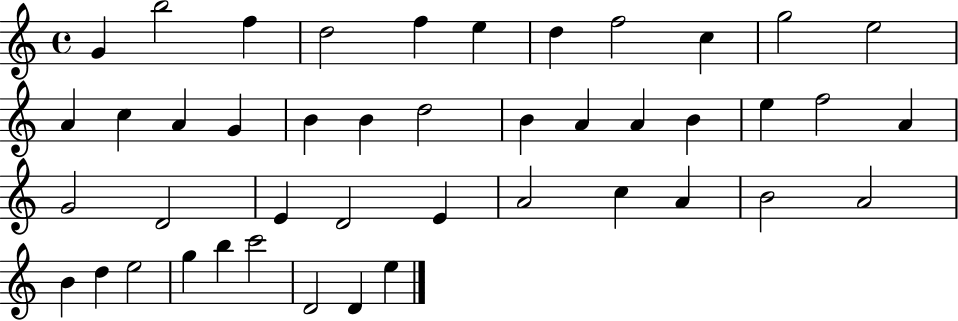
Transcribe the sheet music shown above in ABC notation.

X:1
T:
M:C
L:1/8
K:C
G2 b4 f2 | d4 f2 e2 | d2 f4 c2 | g4 e4 |
A2 c2 A2 G2 | B2 B2 d4 | B2 A2 A2 B2 | e2 f4 A2 |
G4 D4 | E2 D4 E2 | A4 c2 A2 | B4 A4 |
B2 d2 e4 | g2 b2 c'4 | D4 D2 e2 |]